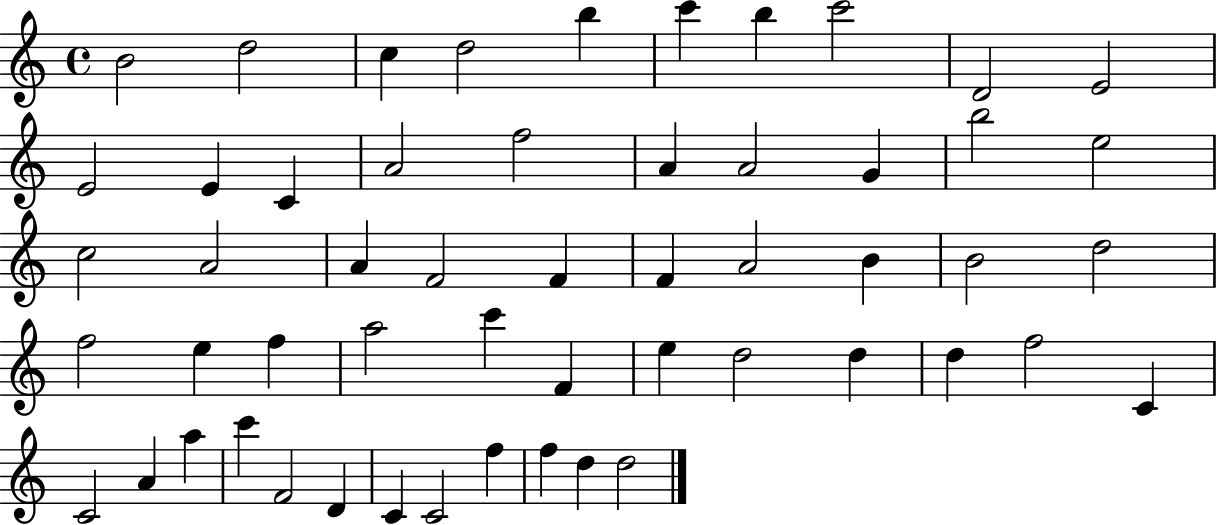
B4/h D5/h C5/q D5/h B5/q C6/q B5/q C6/h D4/h E4/h E4/h E4/q C4/q A4/h F5/h A4/q A4/h G4/q B5/h E5/h C5/h A4/h A4/q F4/h F4/q F4/q A4/h B4/q B4/h D5/h F5/h E5/q F5/q A5/h C6/q F4/q E5/q D5/h D5/q D5/q F5/h C4/q C4/h A4/q A5/q C6/q F4/h D4/q C4/q C4/h F5/q F5/q D5/q D5/h